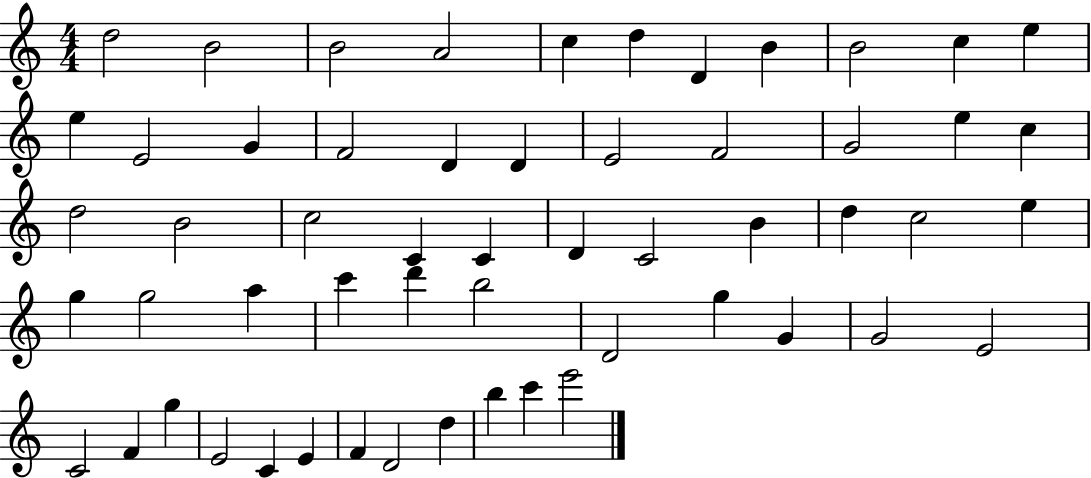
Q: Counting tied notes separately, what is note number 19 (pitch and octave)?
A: F4